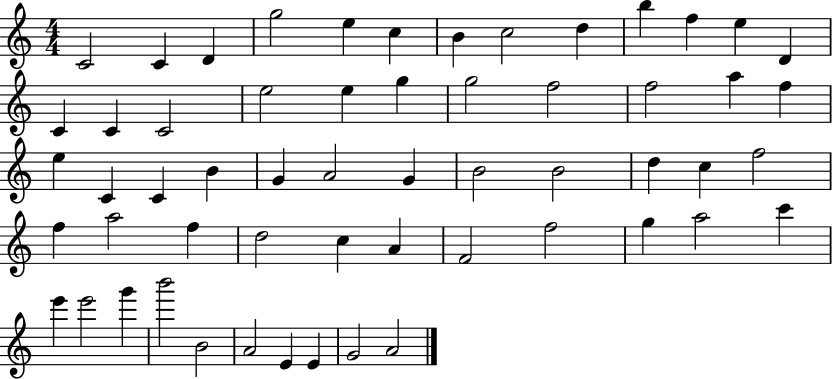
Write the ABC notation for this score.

X:1
T:
M:4/4
L:1/8
K:C
C4 C2 D2 | g4 e2 c2 | B2 c4 d2 | b2 f2 e2 D2 |
C2 C2 C4 | e4 e2 g2 | g4 f4 | f4 a2 f2 |
e2 C2 C2 B2 | G2 A4 G2 | B4 B4 | d2 c2 f4 |
f2 a4 f2 | d4 c2 A2 | F4 f4 | g2 a4 c'2 |
e'2 e'4 g'2 | b'4 B4 | A4 E2 E2 | G4 A4 |]